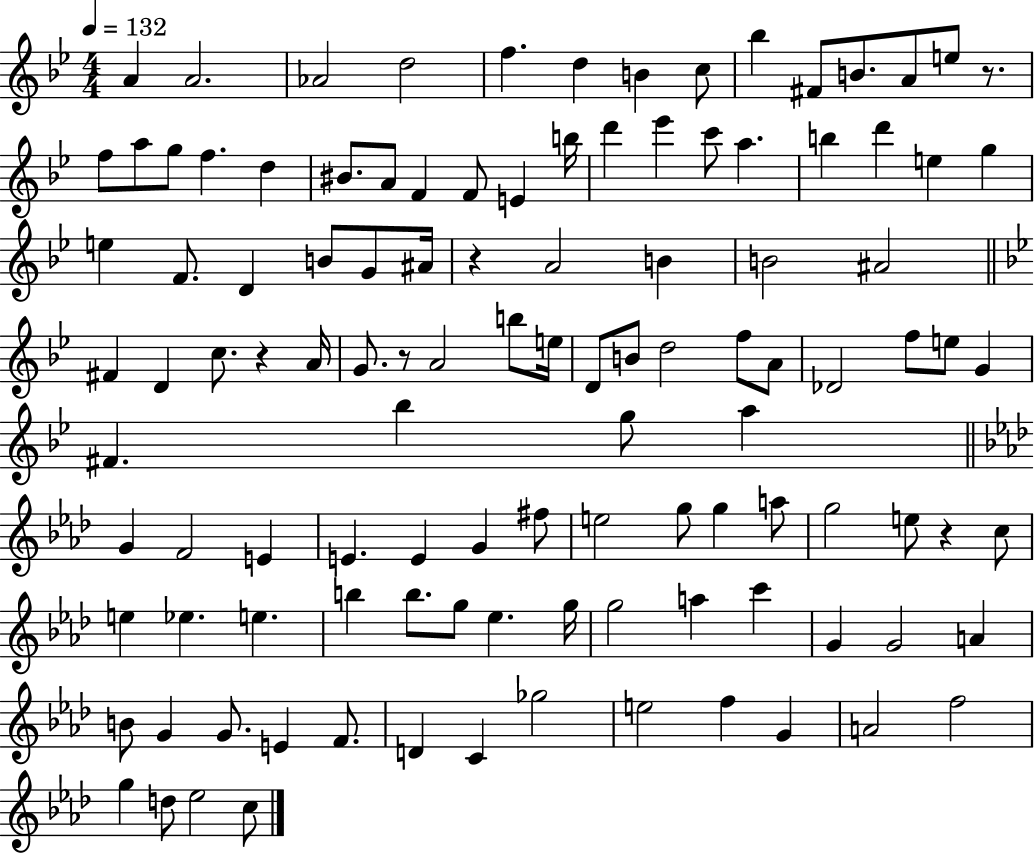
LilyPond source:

{
  \clef treble
  \numericTimeSignature
  \time 4/4
  \key bes \major
  \tempo 4 = 132
  a'4 a'2. | aes'2 d''2 | f''4. d''4 b'4 c''8 | bes''4 fis'8 b'8. a'8 e''8 r8. | \break f''8 a''8 g''8 f''4. d''4 | bis'8. a'8 f'4 f'8 e'4 b''16 | d'''4 ees'''4 c'''8 a''4. | b''4 d'''4 e''4 g''4 | \break e''4 f'8. d'4 b'8 g'8 ais'16 | r4 a'2 b'4 | b'2 ais'2 | \bar "||" \break \key g \minor fis'4 d'4 c''8. r4 a'16 | g'8. r8 a'2 b''8 e''16 | d'8 b'8 d''2 f''8 a'8 | des'2 f''8 e''8 g'4 | \break fis'4. bes''4 g''8 a''4 | \bar "||" \break \key aes \major g'4 f'2 e'4 | e'4. e'4 g'4 fis''8 | e''2 g''8 g''4 a''8 | g''2 e''8 r4 c''8 | \break e''4 ees''4. e''4. | b''4 b''8. g''8 ees''4. g''16 | g''2 a''4 c'''4 | g'4 g'2 a'4 | \break b'8 g'4 g'8. e'4 f'8. | d'4 c'4 ges''2 | e''2 f''4 g'4 | a'2 f''2 | \break g''4 d''8 ees''2 c''8 | \bar "|."
}